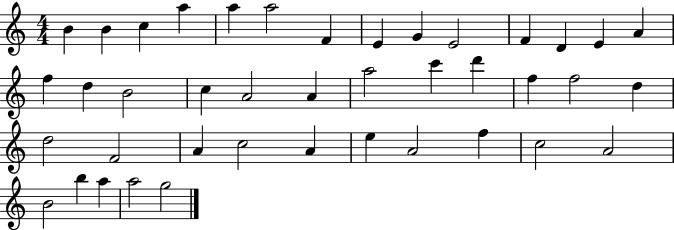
X:1
T:
M:4/4
L:1/8
K:C
B2 B2 c2 a2 | a2 a4 F2 | E2 G2 E4 | F2 D2 E2 A2 |
f2 d2 B4 | c2 A4 A2 | a4 c'2 d'2 | f2 f4 d2 |
d4 F4 | A2 c4 A2 | e2 A4 f2 | c4 A4 |
B4 b2 a2 | a4 g4 |]